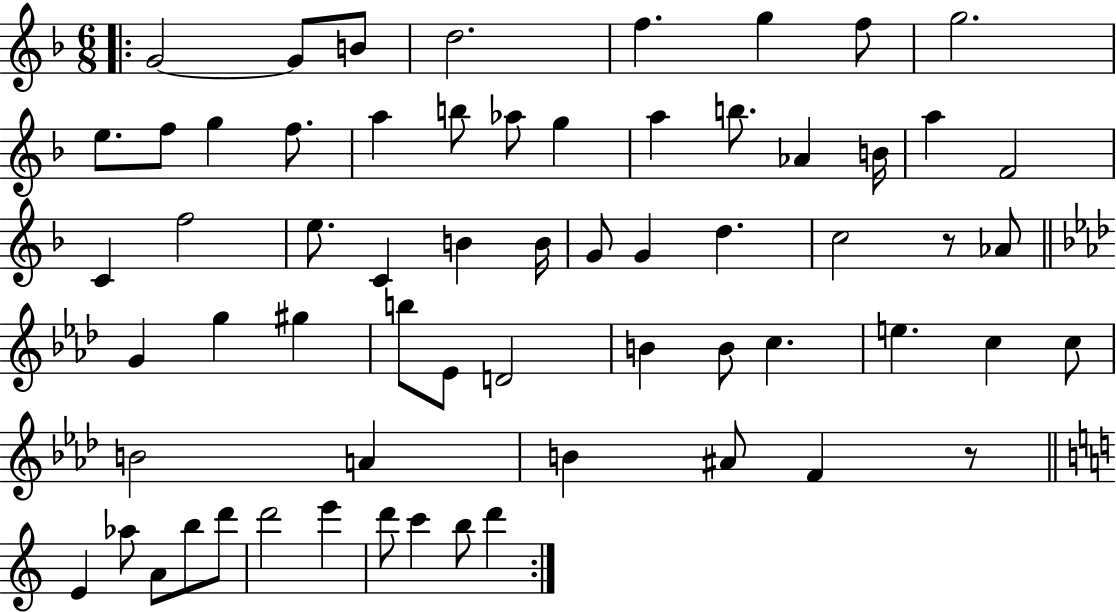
{
  \clef treble
  \numericTimeSignature
  \time 6/8
  \key f \major
  \repeat volta 2 { \bar ".|:" g'2~ g'8 b'8 | d''2. | f''4. g''4 f''8 | g''2. | \break e''8. f''8 g''4 f''8. | a''4 b''8 aes''8 g''4 | a''4 b''8. aes'4 b'16 | a''4 f'2 | \break c'4 f''2 | e''8. c'4 b'4 b'16 | g'8 g'4 d''4. | c''2 r8 aes'8 | \break \bar "||" \break \key aes \major g'4 g''4 gis''4 | b''8 ees'8 d'2 | b'4 b'8 c''4. | e''4. c''4 c''8 | \break b'2 a'4 | b'4 ais'8 f'4 r8 | \bar "||" \break \key c \major e'4 aes''8 a'8 b''8 d'''8 | d'''2 e'''4 | d'''8 c'''4 b''8 d'''4 | }
}